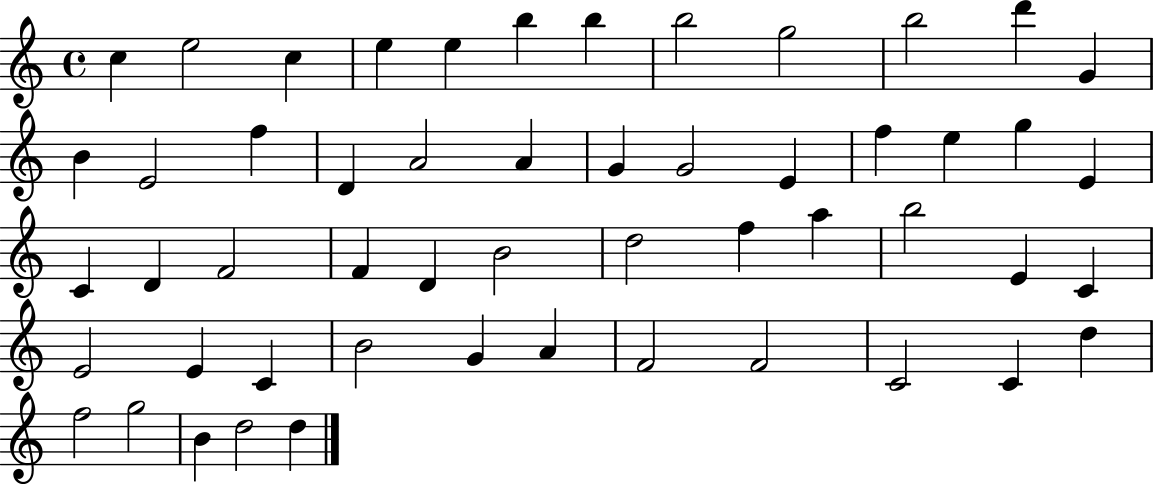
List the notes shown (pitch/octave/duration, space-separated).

C5/q E5/h C5/q E5/q E5/q B5/q B5/q B5/h G5/h B5/h D6/q G4/q B4/q E4/h F5/q D4/q A4/h A4/q G4/q G4/h E4/q F5/q E5/q G5/q E4/q C4/q D4/q F4/h F4/q D4/q B4/h D5/h F5/q A5/q B5/h E4/q C4/q E4/h E4/q C4/q B4/h G4/q A4/q F4/h F4/h C4/h C4/q D5/q F5/h G5/h B4/q D5/h D5/q